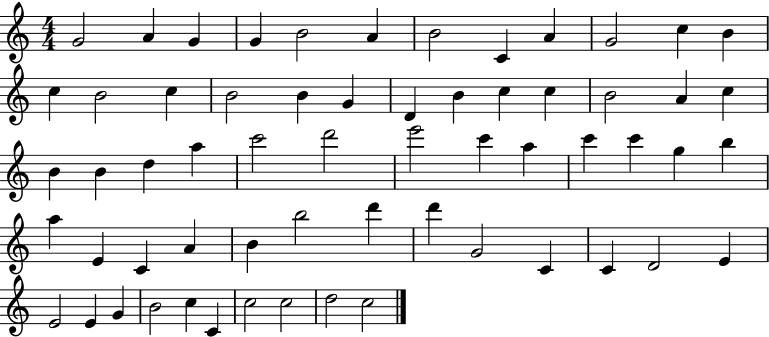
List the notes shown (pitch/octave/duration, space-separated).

G4/h A4/q G4/q G4/q B4/h A4/q B4/h C4/q A4/q G4/h C5/q B4/q C5/q B4/h C5/q B4/h B4/q G4/q D4/q B4/q C5/q C5/q B4/h A4/q C5/q B4/q B4/q D5/q A5/q C6/h D6/h E6/h C6/q A5/q C6/q C6/q G5/q B5/q A5/q E4/q C4/q A4/q B4/q B5/h D6/q D6/q G4/h C4/q C4/q D4/h E4/q E4/h E4/q G4/q B4/h C5/q C4/q C5/h C5/h D5/h C5/h